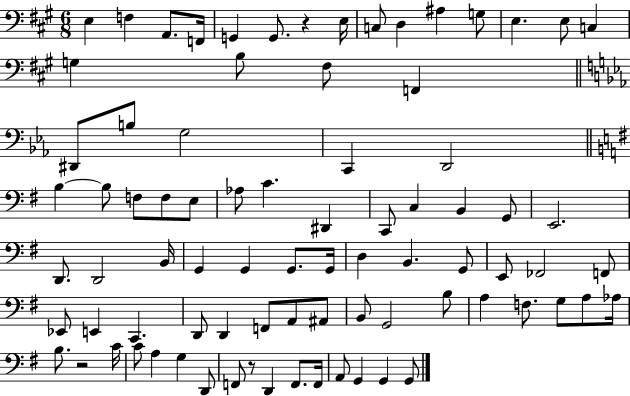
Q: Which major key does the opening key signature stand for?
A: A major